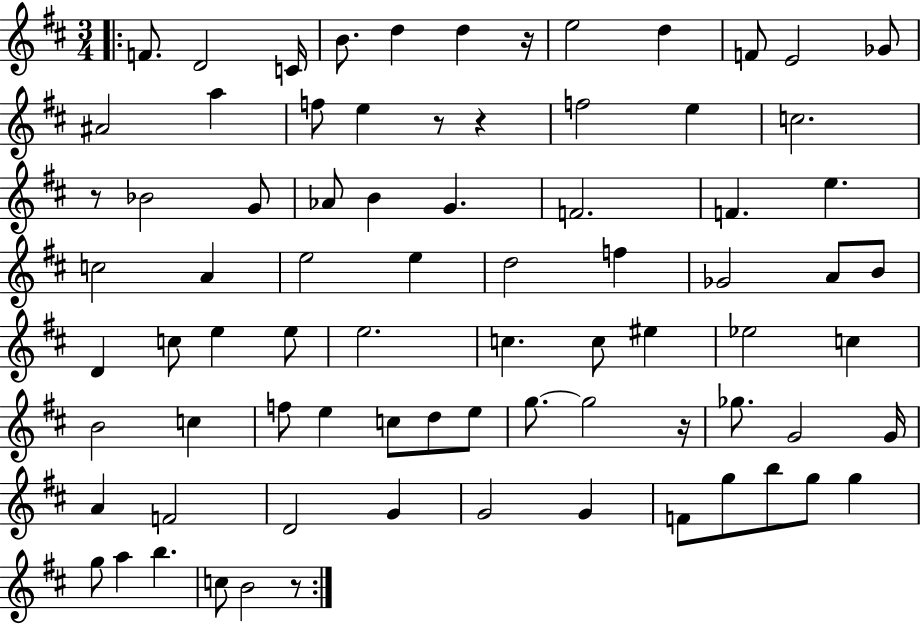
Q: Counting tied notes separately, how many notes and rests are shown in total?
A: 79